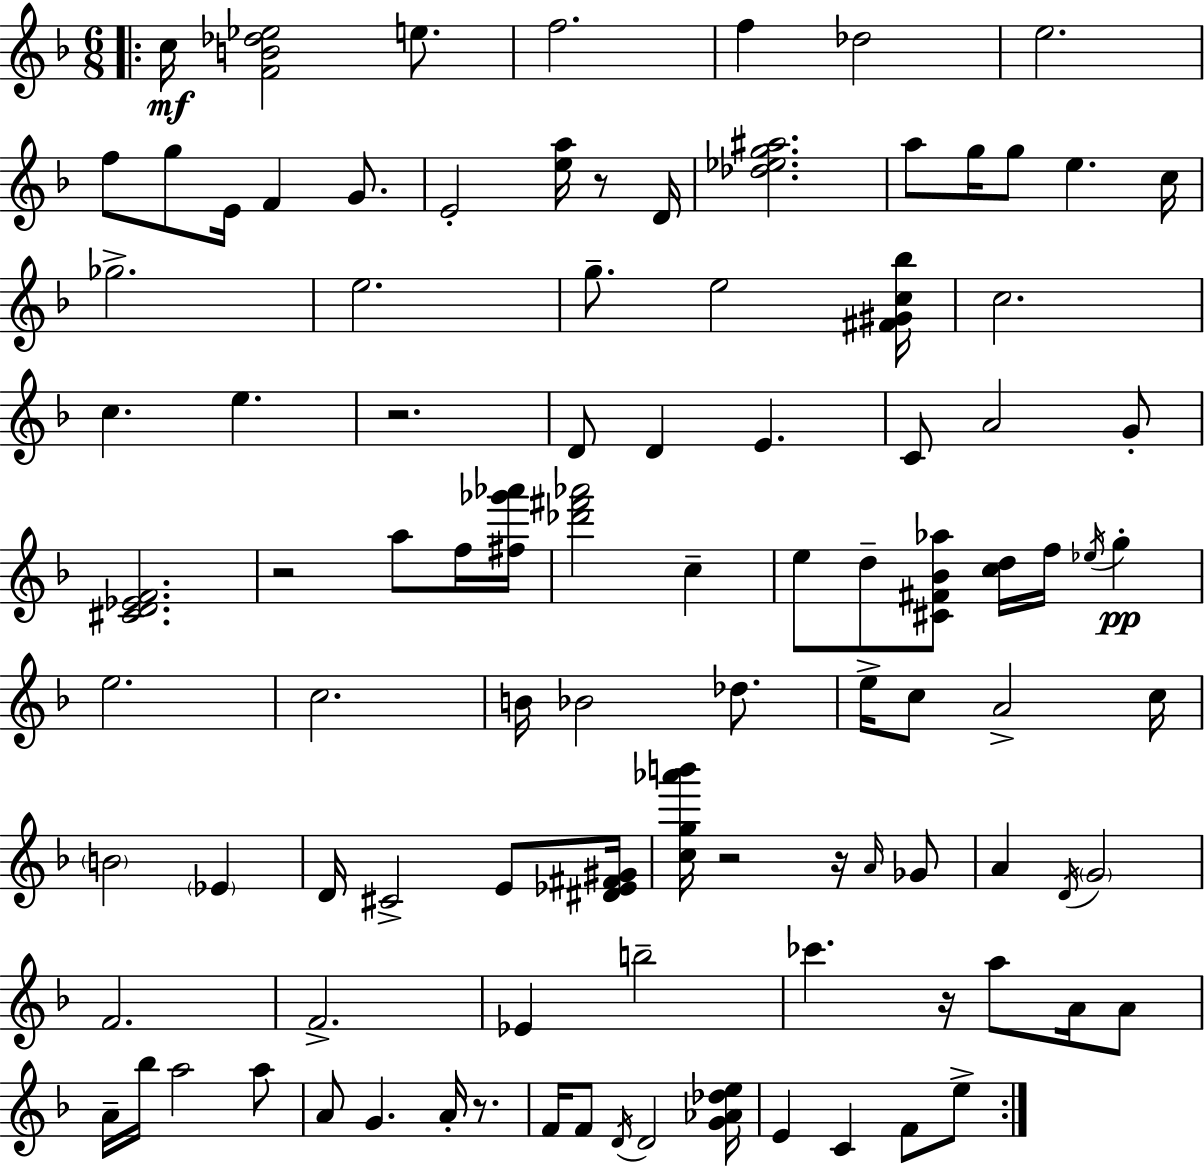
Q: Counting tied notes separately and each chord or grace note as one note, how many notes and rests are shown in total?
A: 100